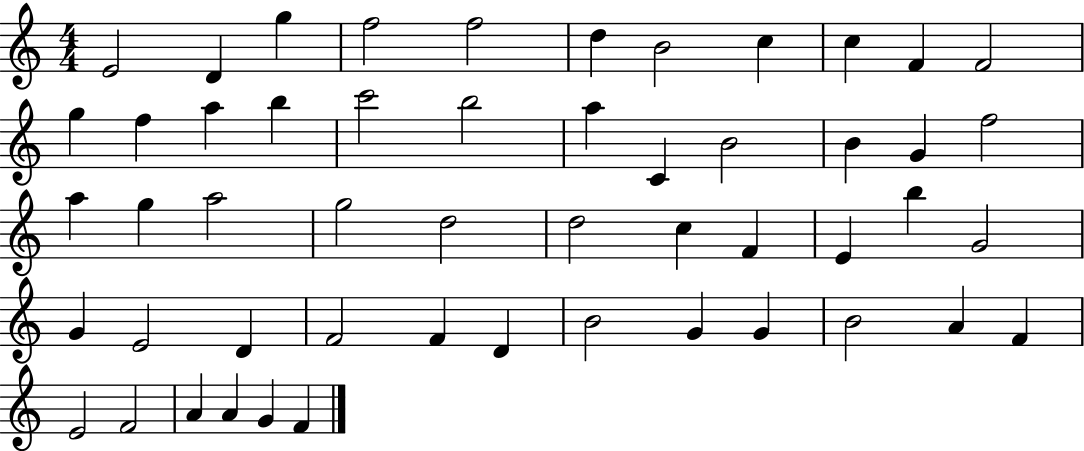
{
  \clef treble
  \numericTimeSignature
  \time 4/4
  \key c \major
  e'2 d'4 g''4 | f''2 f''2 | d''4 b'2 c''4 | c''4 f'4 f'2 | \break g''4 f''4 a''4 b''4 | c'''2 b''2 | a''4 c'4 b'2 | b'4 g'4 f''2 | \break a''4 g''4 a''2 | g''2 d''2 | d''2 c''4 f'4 | e'4 b''4 g'2 | \break g'4 e'2 d'4 | f'2 f'4 d'4 | b'2 g'4 g'4 | b'2 a'4 f'4 | \break e'2 f'2 | a'4 a'4 g'4 f'4 | \bar "|."
}